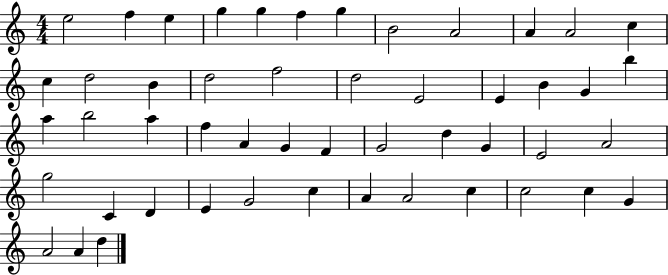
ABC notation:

X:1
T:
M:4/4
L:1/8
K:C
e4 f2 e2 | g2 g2 f2 g2 | B4 A4 | A2 A4 c2 |
c2 d4 B2 | d4 f4 | d4 E4 | E2 B2 G2 b2 |
a2 b4 a2 | f2 A2 G2 F2 | G4 d2 G2 | E4 A4 |
g4 C2 D2 | E2 G4 c2 | A2 A4 c2 | c4 c2 G2 |
A4 A2 d2 |]